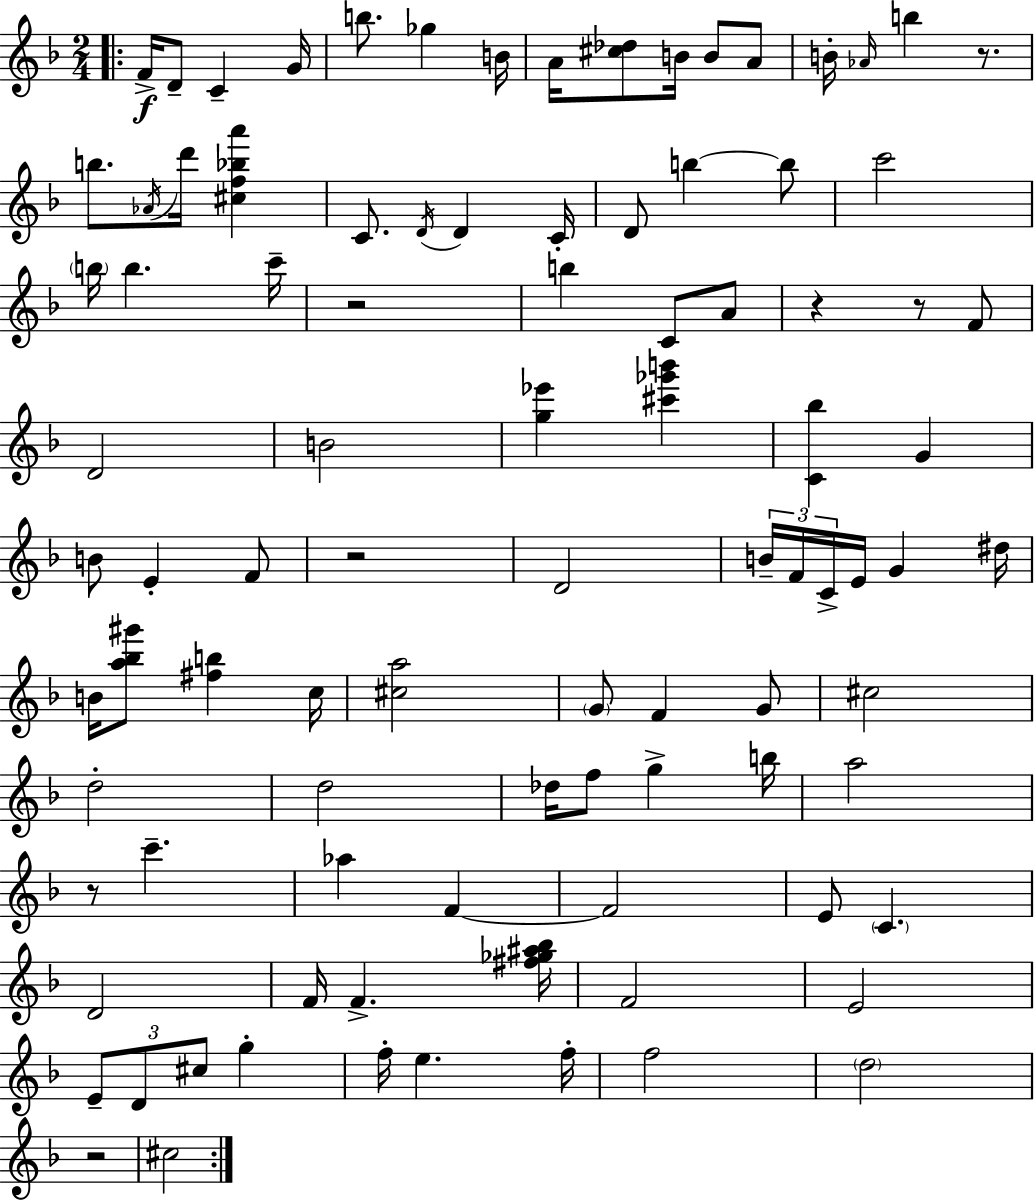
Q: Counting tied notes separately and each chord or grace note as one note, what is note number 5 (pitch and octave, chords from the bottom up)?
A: B5